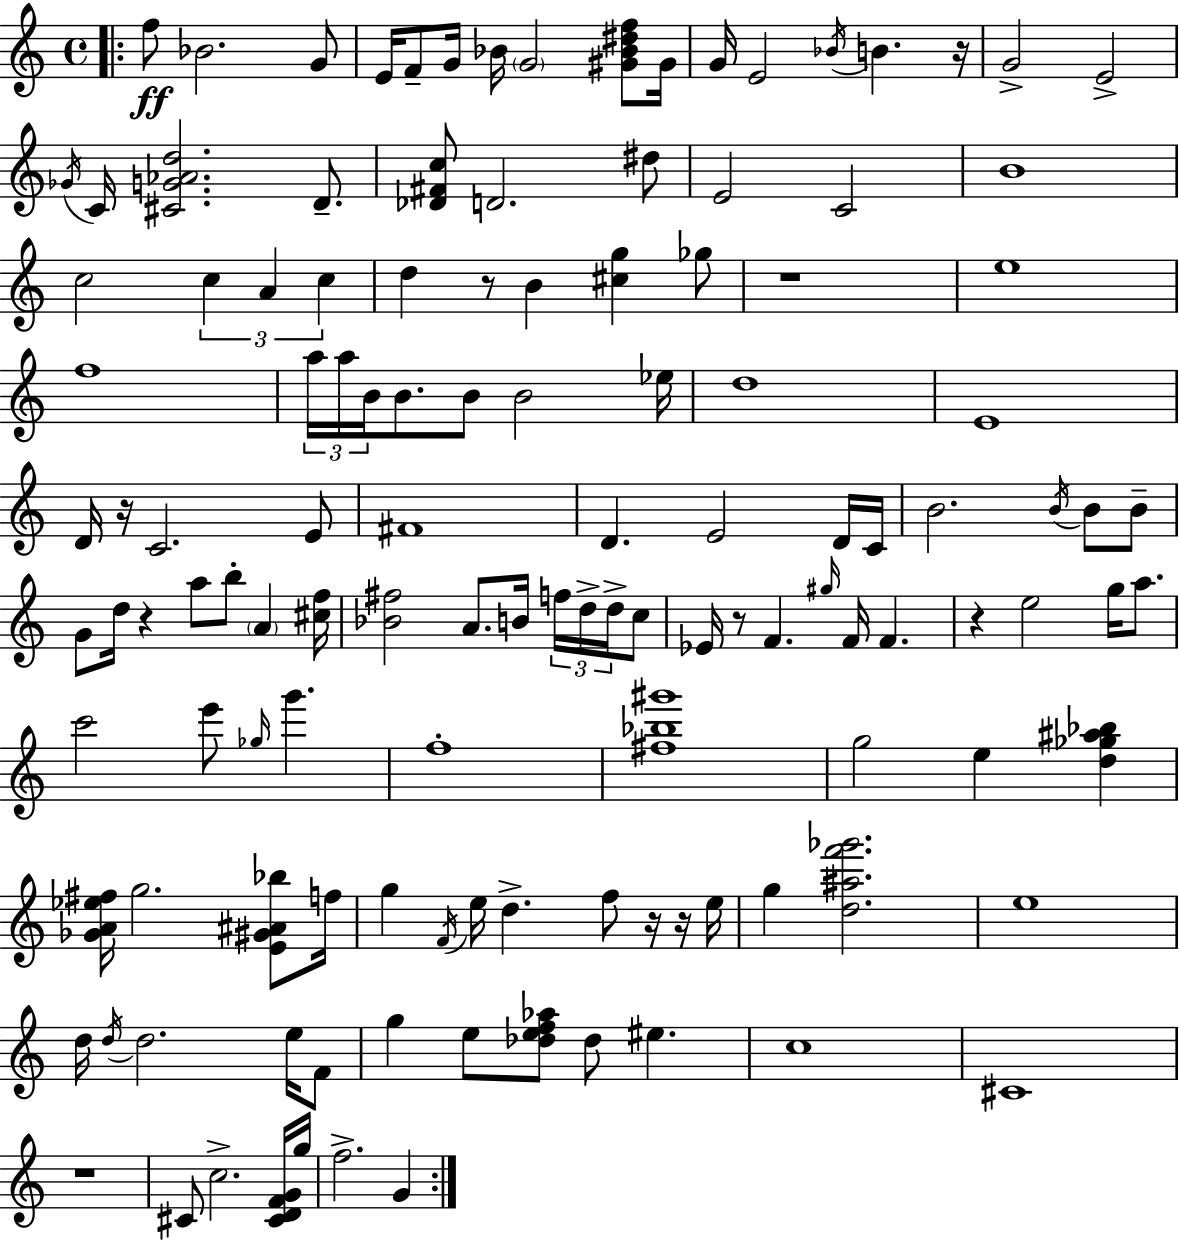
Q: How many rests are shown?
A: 10